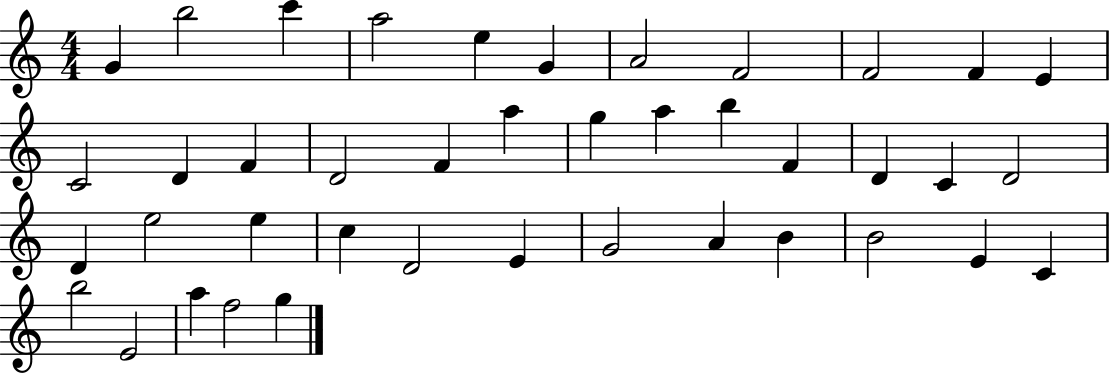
G4/q B5/h C6/q A5/h E5/q G4/q A4/h F4/h F4/h F4/q E4/q C4/h D4/q F4/q D4/h F4/q A5/q G5/q A5/q B5/q F4/q D4/q C4/q D4/h D4/q E5/h E5/q C5/q D4/h E4/q G4/h A4/q B4/q B4/h E4/q C4/q B5/h E4/h A5/q F5/h G5/q